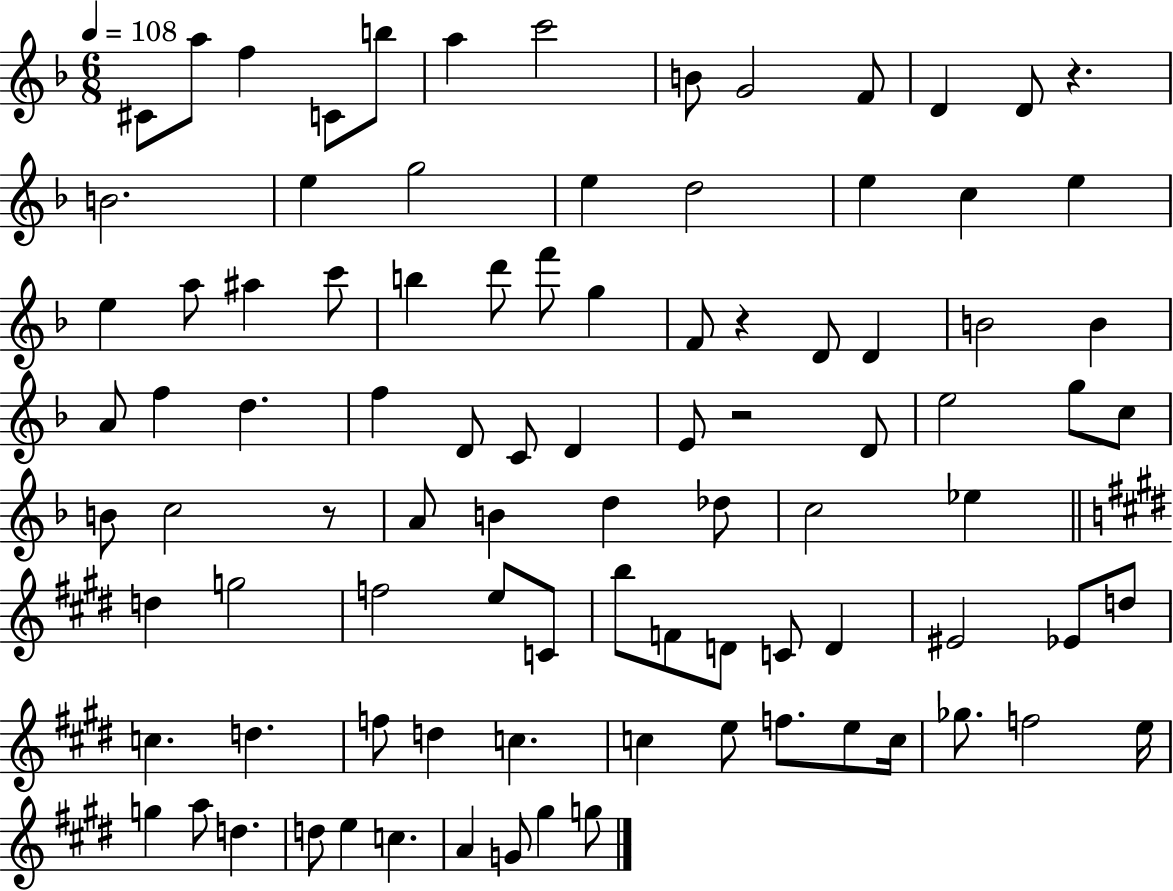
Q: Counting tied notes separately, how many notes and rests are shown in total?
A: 93